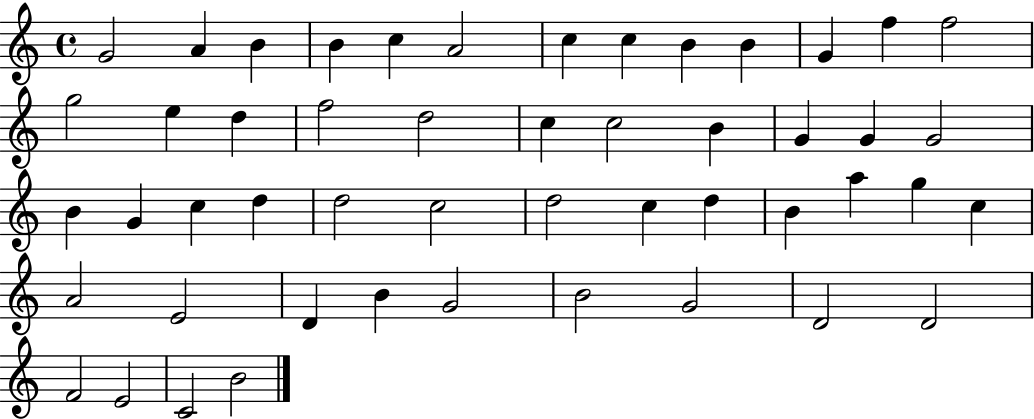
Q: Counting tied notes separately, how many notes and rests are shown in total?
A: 50